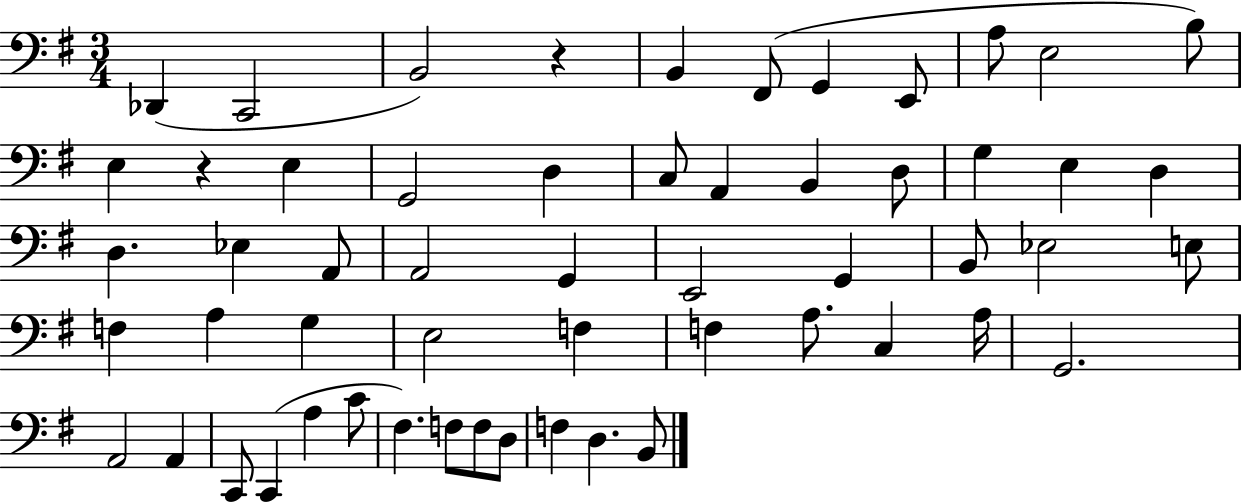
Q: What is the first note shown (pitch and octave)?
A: Db2